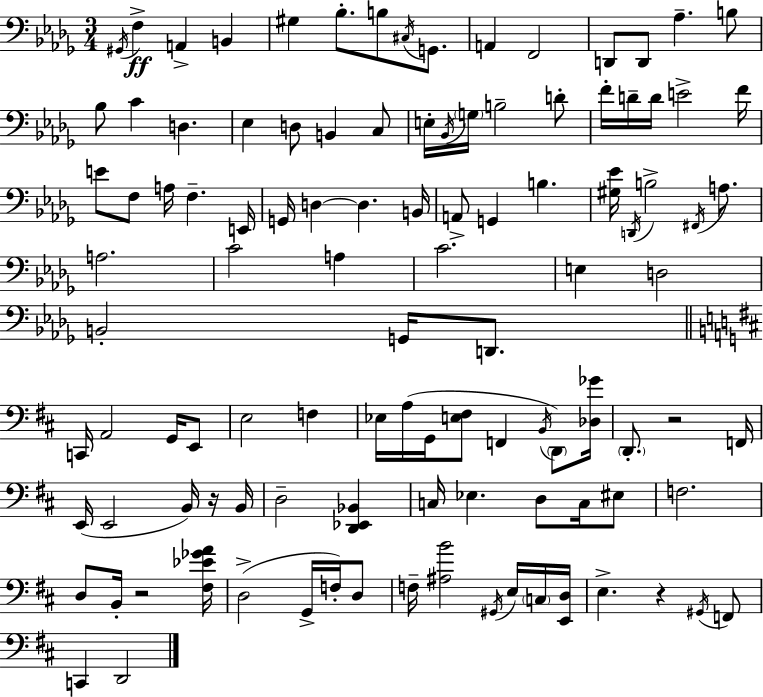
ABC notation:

X:1
T:
M:3/4
L:1/8
K:Bbm clef=bass
{/^G,,/2} !ff!!accent!F,2 !accent!=A,,2 =B,,2 | ^G,2 .B,3/2 =B, {/^C,/2} =G,,3/2 | =A,,2 F,,4 | =D,, =D,, !tenuto!A,3 =B, |
B, C2 =D,3 | E,2 =D, =B,,2 C, | .=E,/2 {/B,,/2} =G,/2 !tenuto!=B,4 .=D | .F/2 !tenuto!=D/2 =D/2 !accent!=E4 F/2 |
=E F, =A,/2 !tenuto!F,3 =E,,/2 | =G,,/2 =D,2- =D,3 =B,,/2 | !accent!=A,, =G,,2 =B,3 | [^G,E]/2 {/=D,,/2} !accent!=B,4 {/^F,,/2} =A,3/2 |
=A,6 | C4 =A,2 | C6 | =E,2 =D,4 |
.=B,,4 =G,,/2 =D,,3/2 ||
K:Bm clef=bass
=C,,/2 A,,4 G,,/2 E,, | E,4 =F,2 | _E,/2 (A,/2 G,,/2 [=E,F,] =F,,2 {/B,,/2} D,,) [_D,_G]/2 | .D,,3/2 z4 =F,,/2 |
(E,,/2 E,,4 B,,/2) z/2 B,,/2 | !tenuto!D,4 [D,,_E,,_B,,]2 | =C,/2 _E,3 D, =C,/2 ^E, | =F,6 |
D, .B,,/2 z4 [F,_E_GA]/2 | (!accent!D,4 !accent!G,,/2 .=F,/2) D, | !tenuto!=F,/2 [^A,B]4 {/^G,,/2} E,/2 =C,/2 [E,,D,]/2 | !accent!E,3 z2 {/^G,,/2} =F,, |
=C,,2 D,,4 |]